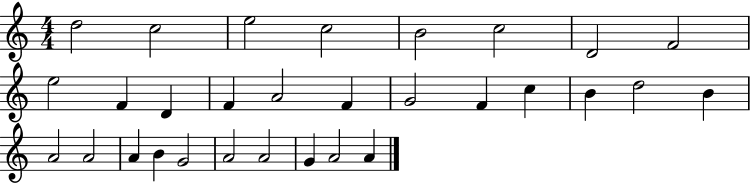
D5/h C5/h E5/h C5/h B4/h C5/h D4/h F4/h E5/h F4/q D4/q F4/q A4/h F4/q G4/h F4/q C5/q B4/q D5/h B4/q A4/h A4/h A4/q B4/q G4/h A4/h A4/h G4/q A4/h A4/q